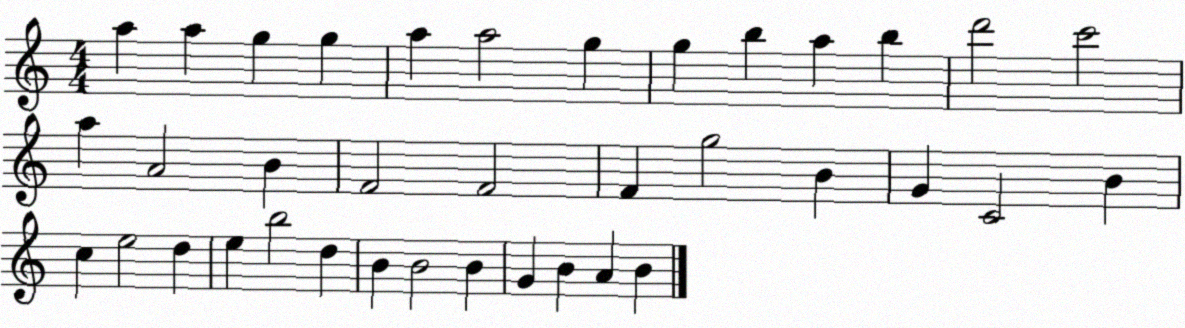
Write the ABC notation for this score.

X:1
T:
M:4/4
L:1/8
K:C
a2 a2 g2 g2 | a2 a4 g2 | g2 b2 a2 b2 | d'4 c'4 |
a2 A4 B2 | F4 F4 | F2 g4 B2 | G2 C4 B2 |
c2 e4 d2 | e2 b4 d2 | B2 B4 B2 | G2 B2 A2 B2 |]